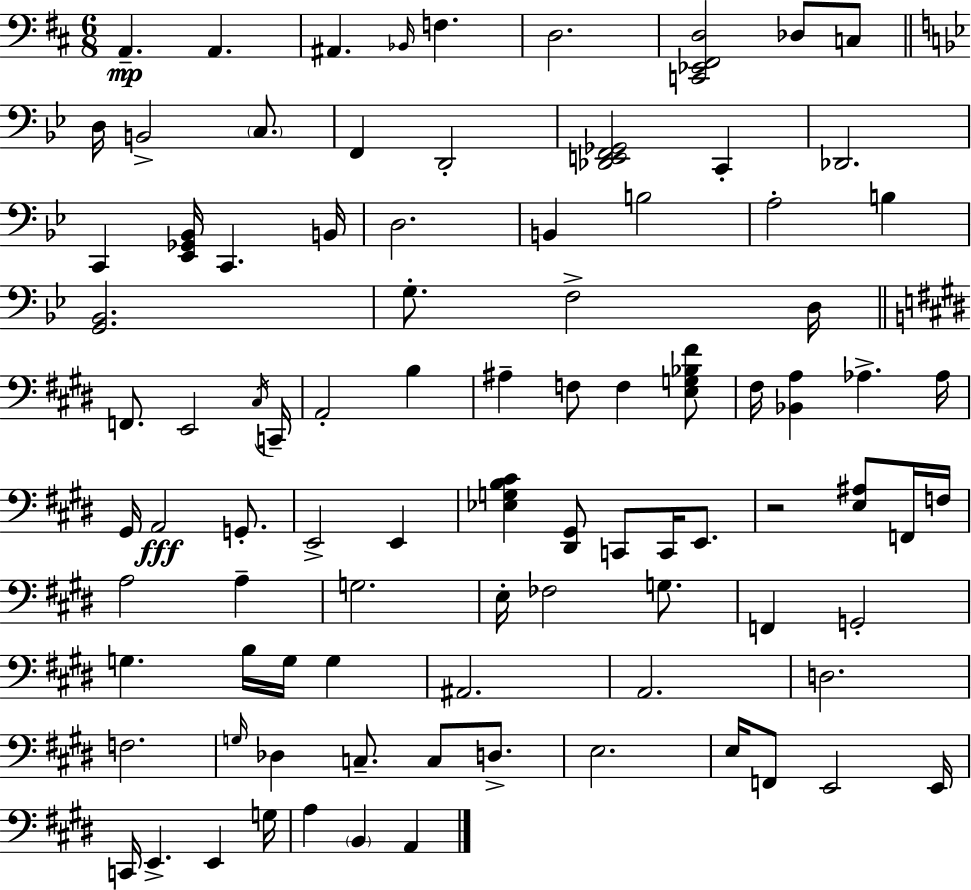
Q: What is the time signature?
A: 6/8